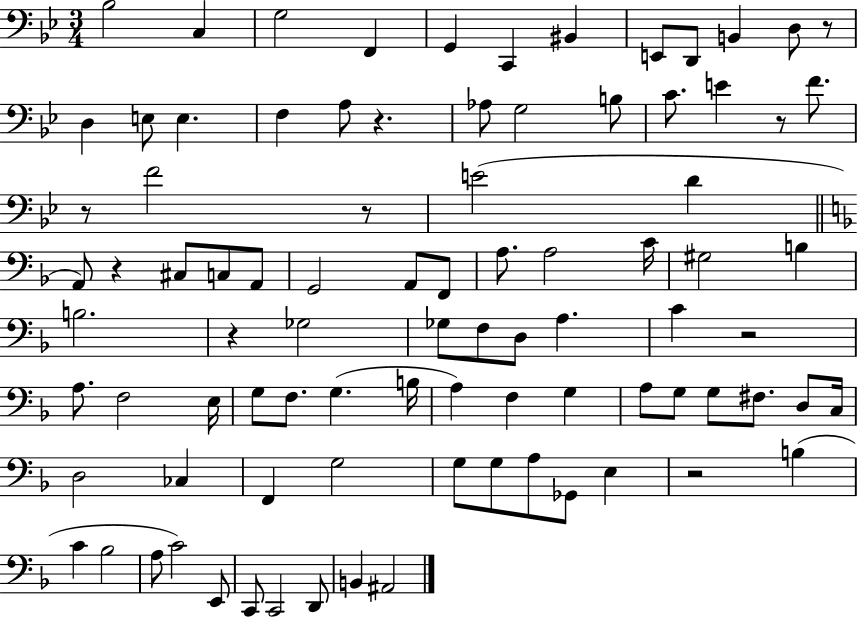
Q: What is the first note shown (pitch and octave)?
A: Bb3